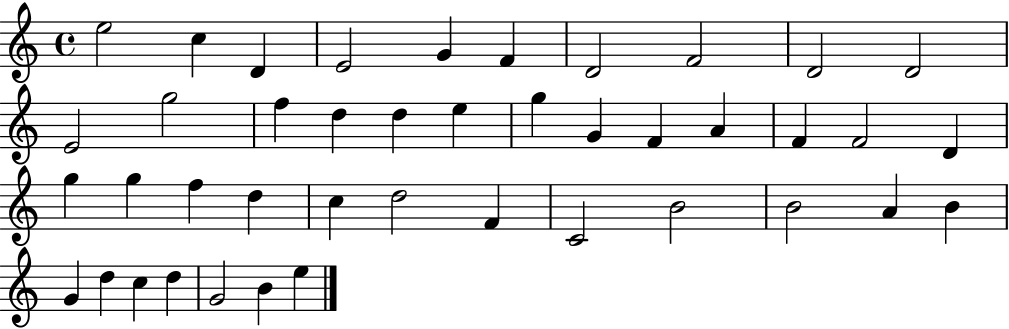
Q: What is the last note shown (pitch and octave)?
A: E5